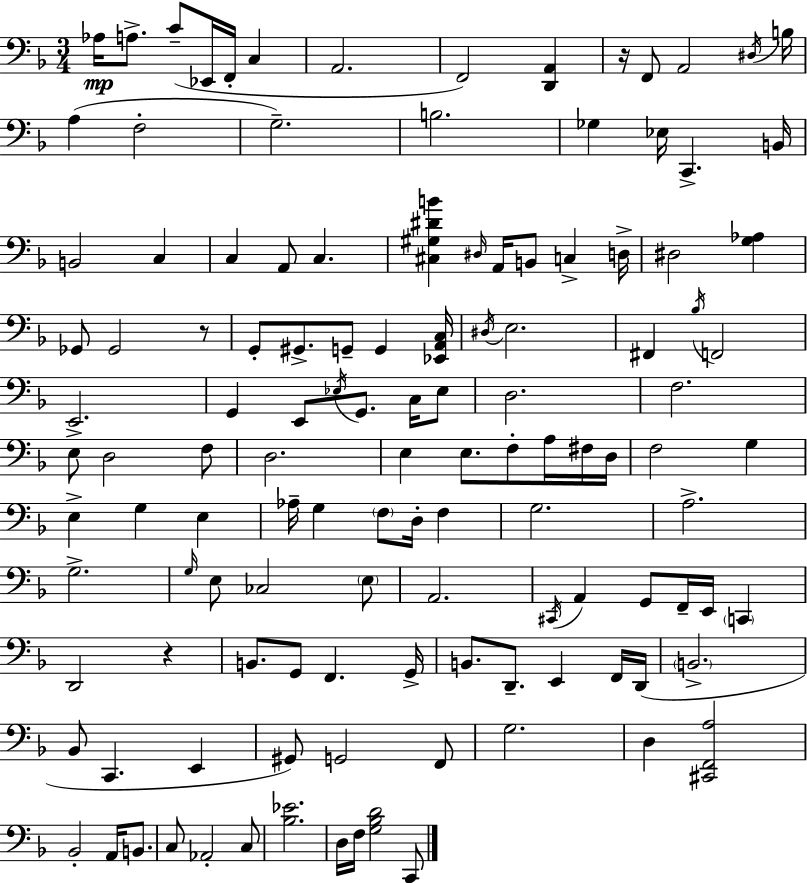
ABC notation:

X:1
T:
M:3/4
L:1/8
K:Dm clef=bass
!mp!_A,/2 !accent!=A,3/2 (!tenuto!C _E,,/2 .F,,/2 C,2 | A,,6 | F,,4) [D,,A,,]2 | z/2 F,, A,,4 {/^D,/2} =B,/2 |
(A,2 .F,4 | !tenuto!G,6) | =B,6 | _G,2 _E,/2 !accent!C,,3 =B,,/2 |
=B,,4 C,2 | C,2 A,, C,3 | [^C,^G,^D=B]2 {^D,/2} A,,/2 =B,, !accent!=C,2 !accent!=D,/2 | ^D,4 [G,_A,]2 |
_G,, _G,,4 z | .G,, !accent!^G,,3/2 !tenuto!=G,, =G,,2 [_E,,A,,C,]/2 | {/^D,/2} E,6 | ^F,,2 {/B,/2} =F,,4 |
E,,6 | G,,2 E,, {/_E,/2} G,,3/2 C,/2 _E, | D,6 | F,6 |
!accent!E, D,4 F, | D,6 | E,2 E,3/2 .F, A,/2 ^F,/2 D,/2 | F,4 G,2 |
!accent!E,2 G,2 E,2 | !tenuto!_A,/2 G,2 F, .D,/2 F,2 | G,6 | !accent!A,6 |
!accent!G,6 | {G,/2} E, _C,4 E, | A,,6 | {/^C,,/2} A,,2 G,, !tenuto!F,,/2 E,,/2 =C,,2 |
D,,4 z2 | =B,,3/2 G,, F,,3 !accent!G,,/2 | =B,,3/2 !tenuto!D,,3/2 E,,2 F,,/2 (D,,/2 | !accent!=B,,6 |
B,, C,,3 E,,2 | ^G,,) =G,,4 F,, | G,6 | D,2 [^C,,F,,A,]4 |
.B,,4 A,,/2 =B,,3/2 | C, ._A,,4 C, | [B,_E]6 | D,/2 F,/2 [G,B,D]4 C,, |]